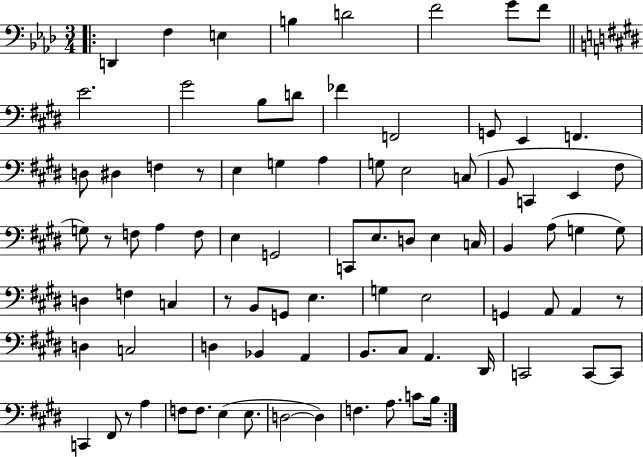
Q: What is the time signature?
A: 3/4